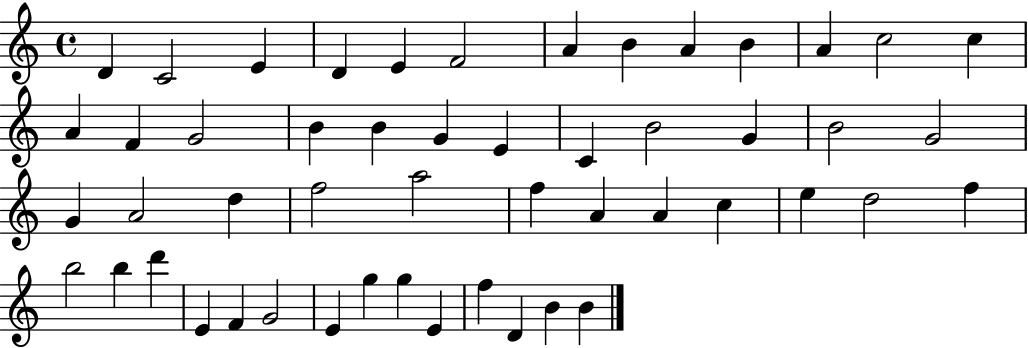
{
  \clef treble
  \time 4/4
  \defaultTimeSignature
  \key c \major
  d'4 c'2 e'4 | d'4 e'4 f'2 | a'4 b'4 a'4 b'4 | a'4 c''2 c''4 | \break a'4 f'4 g'2 | b'4 b'4 g'4 e'4 | c'4 b'2 g'4 | b'2 g'2 | \break g'4 a'2 d''4 | f''2 a''2 | f''4 a'4 a'4 c''4 | e''4 d''2 f''4 | \break b''2 b''4 d'''4 | e'4 f'4 g'2 | e'4 g''4 g''4 e'4 | f''4 d'4 b'4 b'4 | \break \bar "|."
}